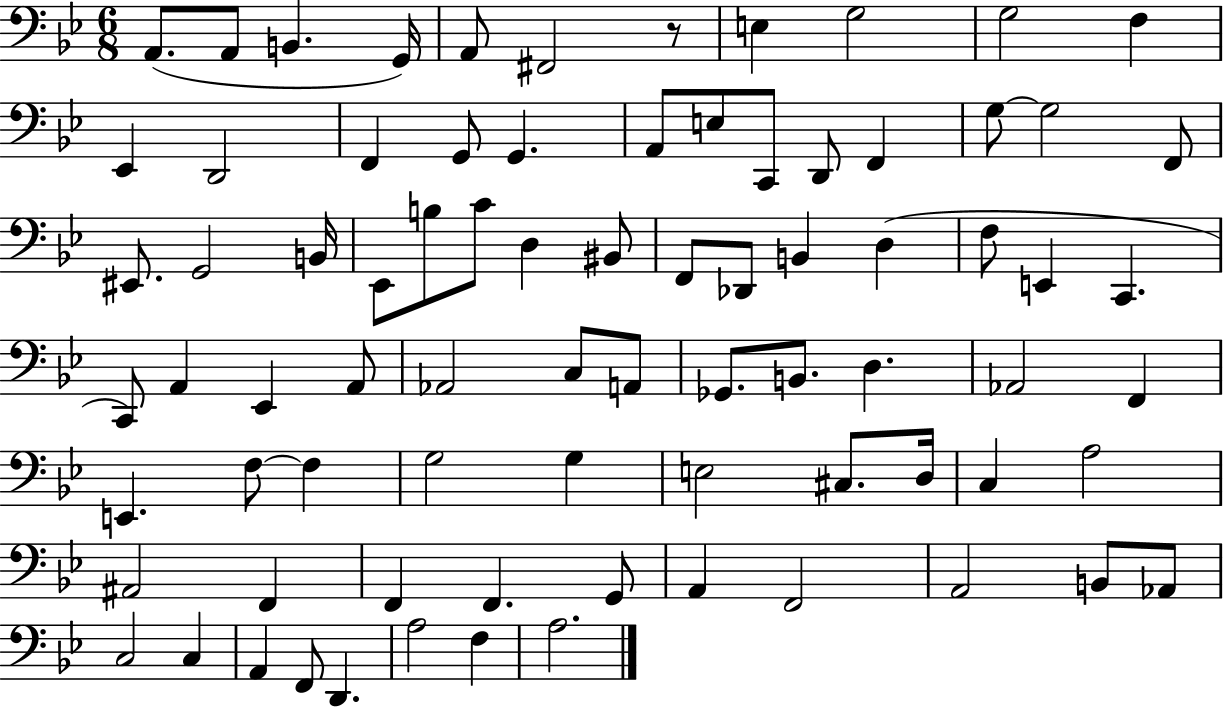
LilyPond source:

{
  \clef bass
  \numericTimeSignature
  \time 6/8
  \key bes \major
  a,8.( a,8 b,4. g,16) | a,8 fis,2 r8 | e4 g2 | g2 f4 | \break ees,4 d,2 | f,4 g,8 g,4. | a,8 e8 c,8 d,8 f,4 | g8~ g2 f,8 | \break eis,8. g,2 b,16 | ees,8 b8 c'8 d4 bis,8 | f,8 des,8 b,4 d4( | f8 e,4 c,4. | \break c,8) a,4 ees,4 a,8 | aes,2 c8 a,8 | ges,8. b,8. d4. | aes,2 f,4 | \break e,4. f8~ f4 | g2 g4 | e2 cis8. d16 | c4 a2 | \break ais,2 f,4 | f,4 f,4. g,8 | a,4 f,2 | a,2 b,8 aes,8 | \break c2 c4 | a,4 f,8 d,4. | a2 f4 | a2. | \break \bar "|."
}